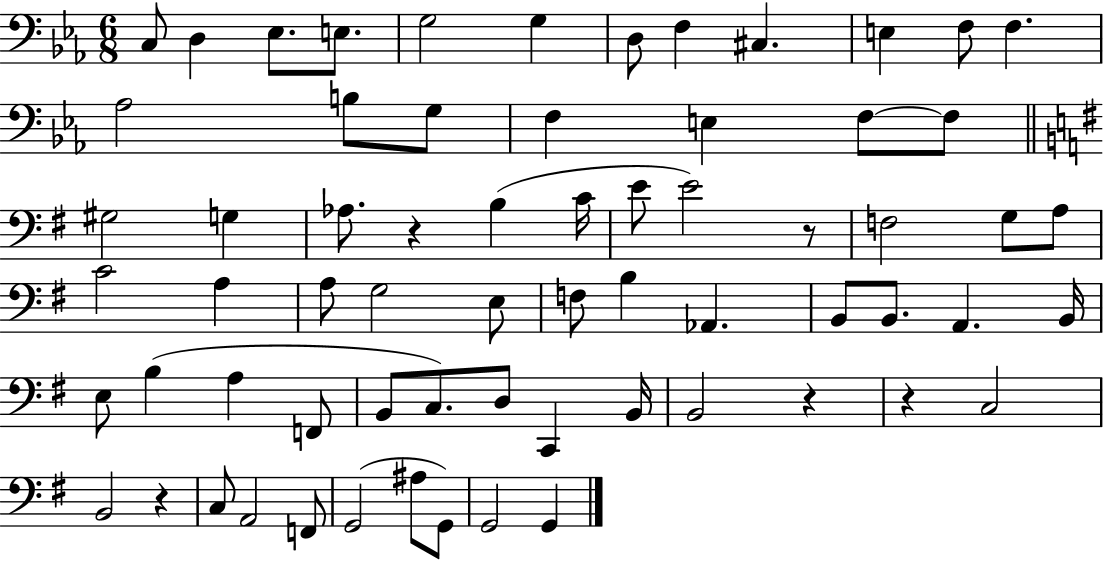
C3/e D3/q Eb3/e. E3/e. G3/h G3/q D3/e F3/q C#3/q. E3/q F3/e F3/q. Ab3/h B3/e G3/e F3/q E3/q F3/e F3/e G#3/h G3/q Ab3/e. R/q B3/q C4/s E4/e E4/h R/e F3/h G3/e A3/e C4/h A3/q A3/e G3/h E3/e F3/e B3/q Ab2/q. B2/e B2/e. A2/q. B2/s E3/e B3/q A3/q F2/e B2/e C3/e. D3/e C2/q B2/s B2/h R/q R/q C3/h B2/h R/q C3/e A2/h F2/e G2/h A#3/e G2/e G2/h G2/q